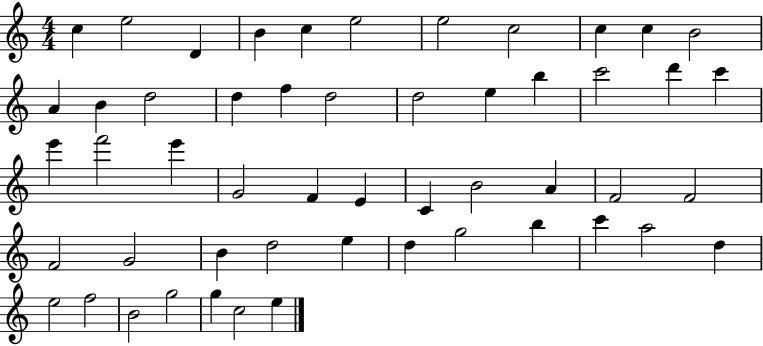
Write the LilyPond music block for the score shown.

{
  \clef treble
  \numericTimeSignature
  \time 4/4
  \key c \major
  c''4 e''2 d'4 | b'4 c''4 e''2 | e''2 c''2 | c''4 c''4 b'2 | \break a'4 b'4 d''2 | d''4 f''4 d''2 | d''2 e''4 b''4 | c'''2 d'''4 c'''4 | \break e'''4 f'''2 e'''4 | g'2 f'4 e'4 | c'4 b'2 a'4 | f'2 f'2 | \break f'2 g'2 | b'4 d''2 e''4 | d''4 g''2 b''4 | c'''4 a''2 d''4 | \break e''2 f''2 | b'2 g''2 | g''4 c''2 e''4 | \bar "|."
}